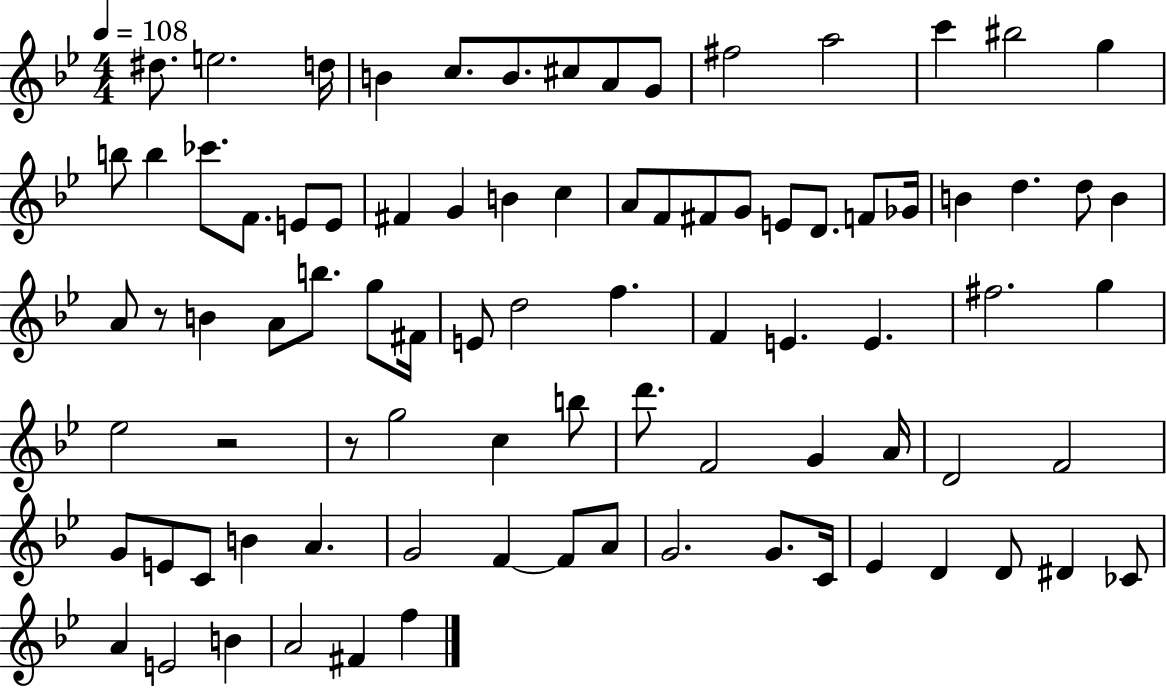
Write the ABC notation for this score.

X:1
T:
M:4/4
L:1/8
Q:1/4=108
K:Bb
^d3/2 =e6 =d/2 | =B2 c3/2 =B3/2 ^c A G | ^f4 a4 | c'2 ^b4 g2 |
=b =b2 _c'3/2 F3/2 =E =E | ^F2 G2 =B2 c2 | A F ^F G =E D3/2 =F _G/2 | =B2 d3 d =B2 |
A z =B2 A =b3/2 g ^F/2 | =E d4 f3 | F2 =E3 =E3 | ^f6 g2 |
e4 z4 | z g4 c2 =b | d'3/2 F4 G2 A/2 | D4 F4 |
G =E C =B2 A3 | G4 F2- F A | G6 G3/2 C/2 | E2 D2 D ^D2 _C |
A2 =E4 =B2 | A4 ^F2 =f2 |]